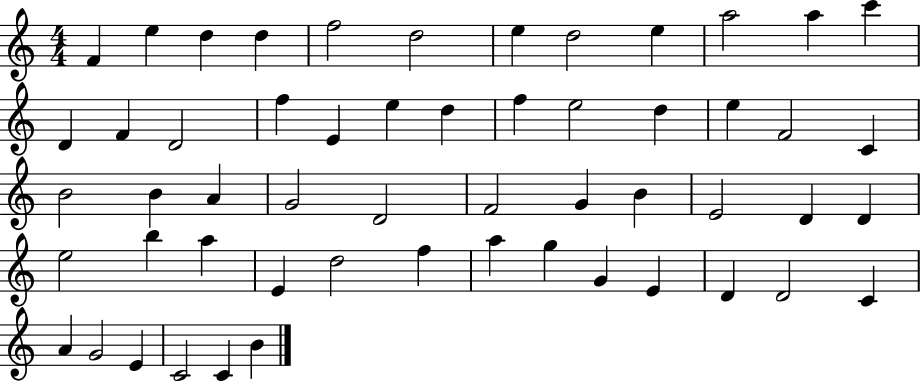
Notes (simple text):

F4/q E5/q D5/q D5/q F5/h D5/h E5/q D5/h E5/q A5/h A5/q C6/q D4/q F4/q D4/h F5/q E4/q E5/q D5/q F5/q E5/h D5/q E5/q F4/h C4/q B4/h B4/q A4/q G4/h D4/h F4/h G4/q B4/q E4/h D4/q D4/q E5/h B5/q A5/q E4/q D5/h F5/q A5/q G5/q G4/q E4/q D4/q D4/h C4/q A4/q G4/h E4/q C4/h C4/q B4/q